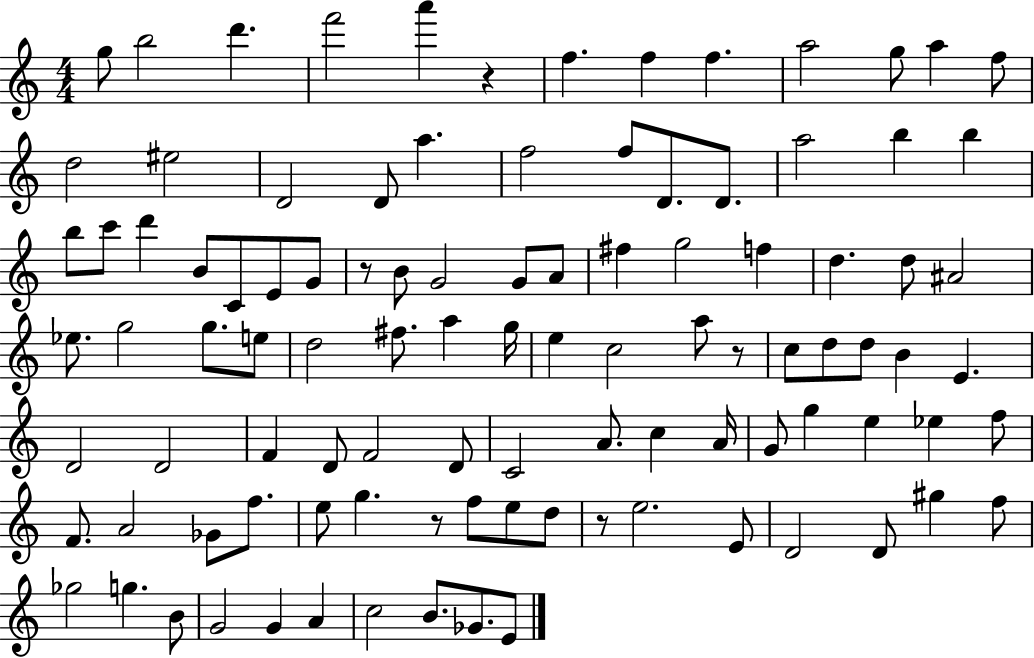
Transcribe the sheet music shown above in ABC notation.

X:1
T:
M:4/4
L:1/8
K:C
g b4 d'3 | f'4 a'2 z2 | f3 f2 f3 | a4 g a2 f |
d4 ^e4 | D4 D a3 | f4 f D3/2 D3/2 | a4 b2 b2 |
b c' d'2 B C E G | z B G4 G A | ^f2 g4 =f2 | d3 d ^A4 |
_e3/2 g4 g3/2 =e | d4 ^f3/2 a2 g/2 | e2 c4 a z | c d d B2 E3 |
D4 D4 | F2 D F4 D | C4 A3/2 c2 A/2 | G g2 e2 _e2 f |
F3/2 A4 _G f3/2 | e g3 z f e d | z e6 E | D4 D ^g2 f |
_g4 =g3 B | G4 G2 A2 | c4 B3/2 _G3/2 E |]